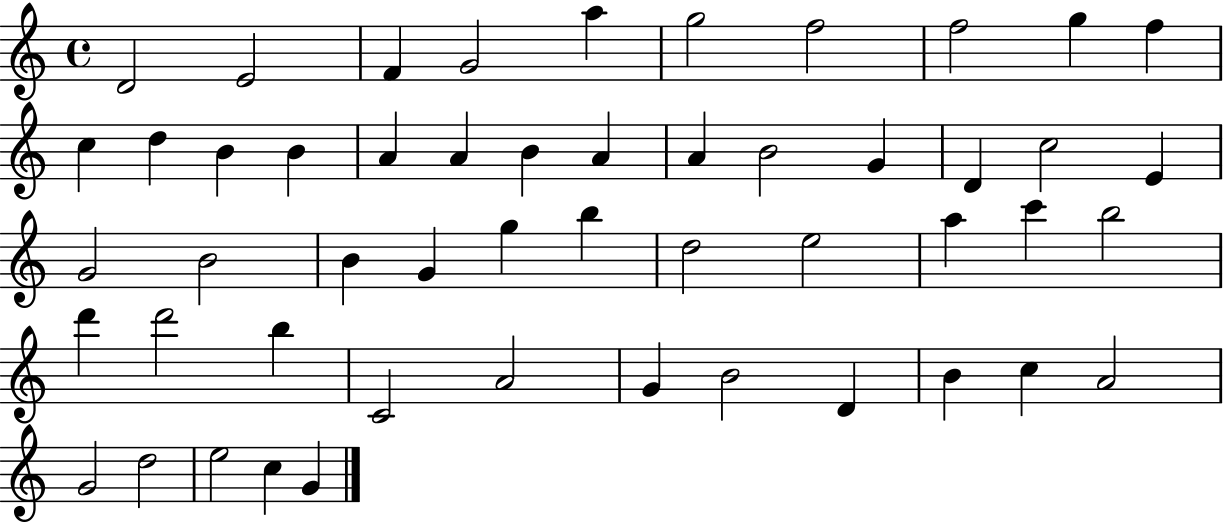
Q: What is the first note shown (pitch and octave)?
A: D4